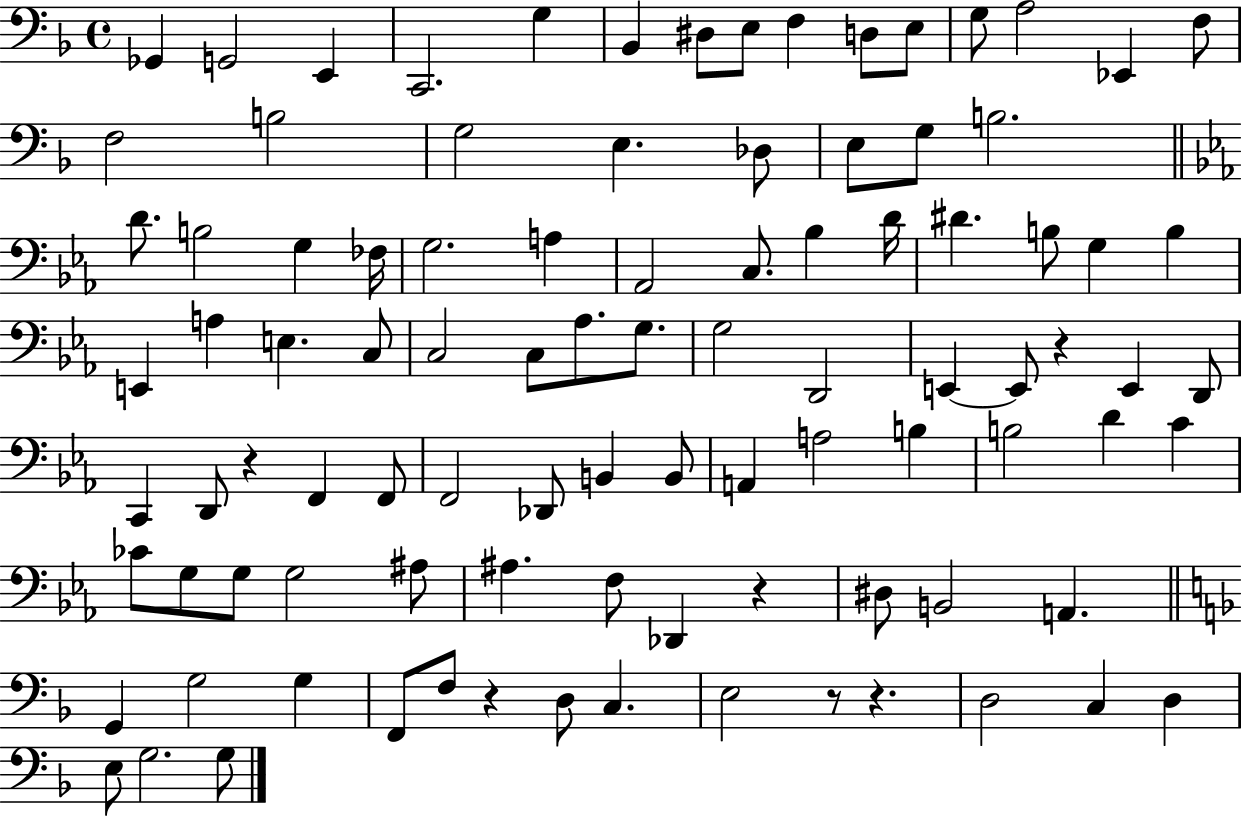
Gb2/q G2/h E2/q C2/h. G3/q Bb2/q D#3/e E3/e F3/q D3/e E3/e G3/e A3/h Eb2/q F3/e F3/h B3/h G3/h E3/q. Db3/e E3/e G3/e B3/h. D4/e. B3/h G3/q Fb3/s G3/h. A3/q Ab2/h C3/e. Bb3/q D4/s D#4/q. B3/e G3/q B3/q E2/q A3/q E3/q. C3/e C3/h C3/e Ab3/e. G3/e. G3/h D2/h E2/q E2/e R/q E2/q D2/e C2/q D2/e R/q F2/q F2/e F2/h Db2/e B2/q B2/e A2/q A3/h B3/q B3/h D4/q C4/q Cb4/e G3/e G3/e G3/h A#3/e A#3/q. F3/e Db2/q R/q D#3/e B2/h A2/q. G2/q G3/h G3/q F2/e F3/e R/q D3/e C3/q. E3/h R/e R/q. D3/h C3/q D3/q E3/e G3/h. G3/e